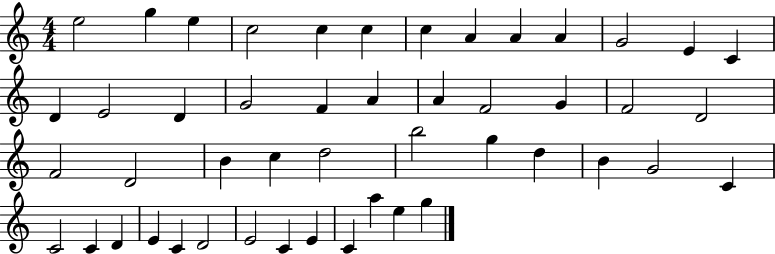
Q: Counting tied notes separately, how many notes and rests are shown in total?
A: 48